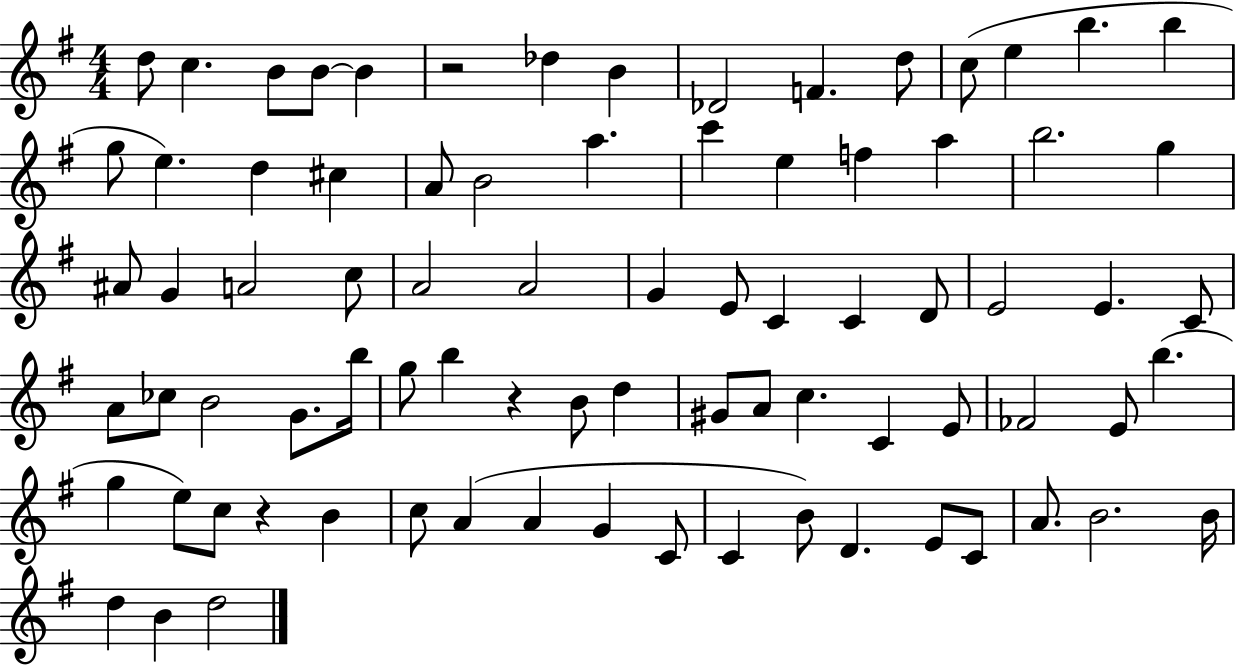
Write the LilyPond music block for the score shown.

{
  \clef treble
  \numericTimeSignature
  \time 4/4
  \key g \major
  d''8 c''4. b'8 b'8~ b'4 | r2 des''4 b'4 | des'2 f'4. d''8 | c''8( e''4 b''4. b''4 | \break g''8 e''4.) d''4 cis''4 | a'8 b'2 a''4. | c'''4 e''4 f''4 a''4 | b''2. g''4 | \break ais'8 g'4 a'2 c''8 | a'2 a'2 | g'4 e'8 c'4 c'4 d'8 | e'2 e'4. c'8 | \break a'8 ces''8 b'2 g'8. b''16 | g''8 b''4 r4 b'8 d''4 | gis'8 a'8 c''4. c'4 e'8 | fes'2 e'8 b''4.( | \break g''4 e''8) c''8 r4 b'4 | c''8 a'4( a'4 g'4 c'8 | c'4 b'8) d'4. e'8 c'8 | a'8. b'2. b'16 | \break d''4 b'4 d''2 | \bar "|."
}